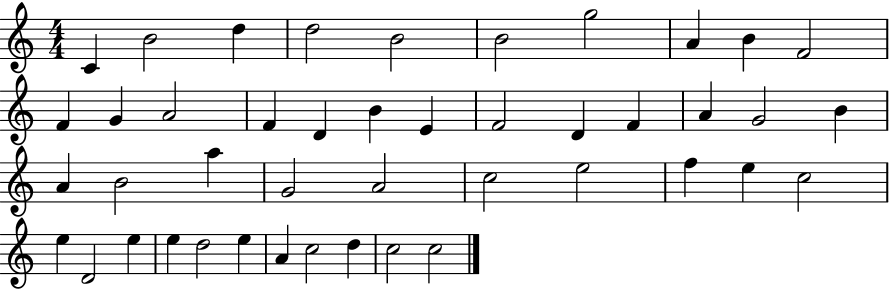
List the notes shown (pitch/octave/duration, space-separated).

C4/q B4/h D5/q D5/h B4/h B4/h G5/h A4/q B4/q F4/h F4/q G4/q A4/h F4/q D4/q B4/q E4/q F4/h D4/q F4/q A4/q G4/h B4/q A4/q B4/h A5/q G4/h A4/h C5/h E5/h F5/q E5/q C5/h E5/q D4/h E5/q E5/q D5/h E5/q A4/q C5/h D5/q C5/h C5/h